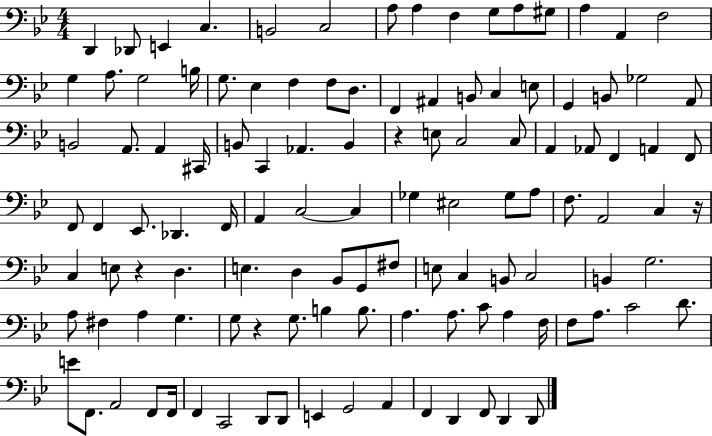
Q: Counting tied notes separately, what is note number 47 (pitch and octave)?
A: F2